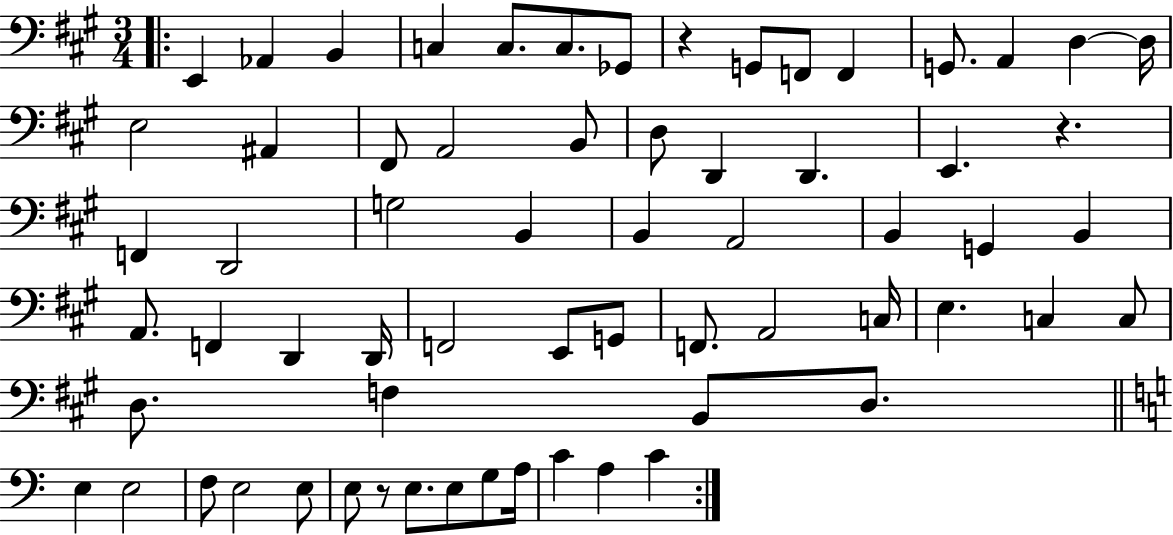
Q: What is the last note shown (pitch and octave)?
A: C4